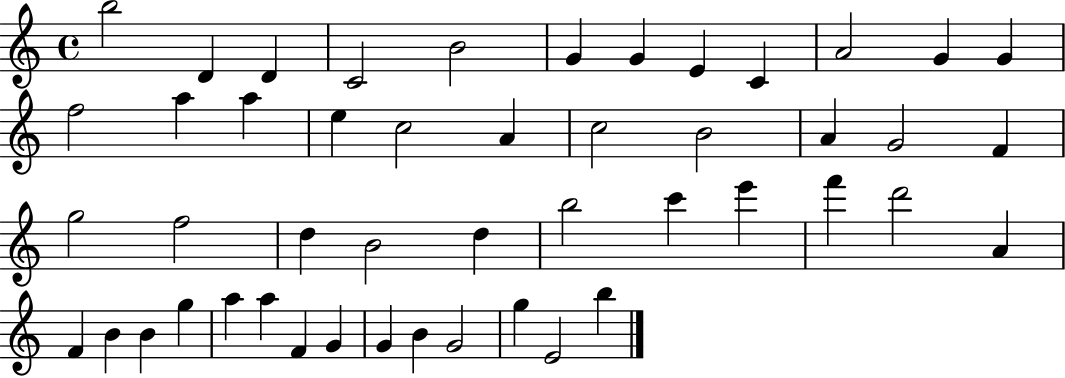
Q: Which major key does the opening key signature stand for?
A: C major